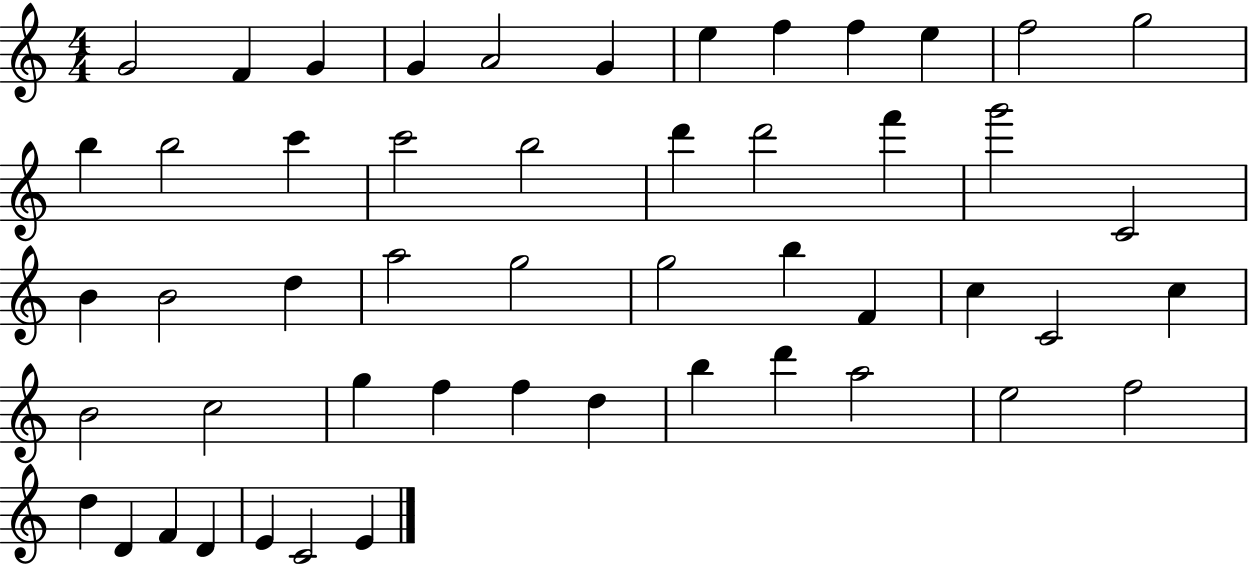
{
  \clef treble
  \numericTimeSignature
  \time 4/4
  \key c \major
  g'2 f'4 g'4 | g'4 a'2 g'4 | e''4 f''4 f''4 e''4 | f''2 g''2 | \break b''4 b''2 c'''4 | c'''2 b''2 | d'''4 d'''2 f'''4 | g'''2 c'2 | \break b'4 b'2 d''4 | a''2 g''2 | g''2 b''4 f'4 | c''4 c'2 c''4 | \break b'2 c''2 | g''4 f''4 f''4 d''4 | b''4 d'''4 a''2 | e''2 f''2 | \break d''4 d'4 f'4 d'4 | e'4 c'2 e'4 | \bar "|."
}